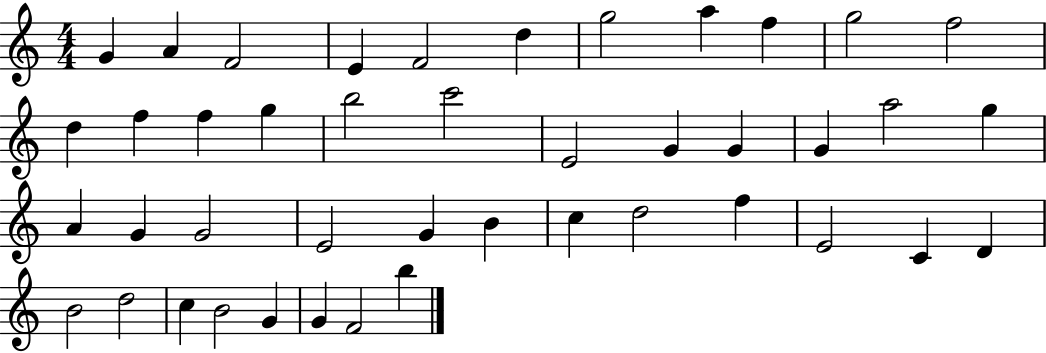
X:1
T:
M:4/4
L:1/8
K:C
G2 A2 F4 | E2 F4 d2 | g4 a2 f2 | g4 f4 |
d2 f2 f2 g2 | b4 c'4 | E4 G2 G2 | G2 a4 g2 |
A2 G2 G4 | E4 G2 B2 | c2 d4 f2 | E4 C2 D2 |
B4 d4 | c2 B4 G2 | G2 F4 b2 |]